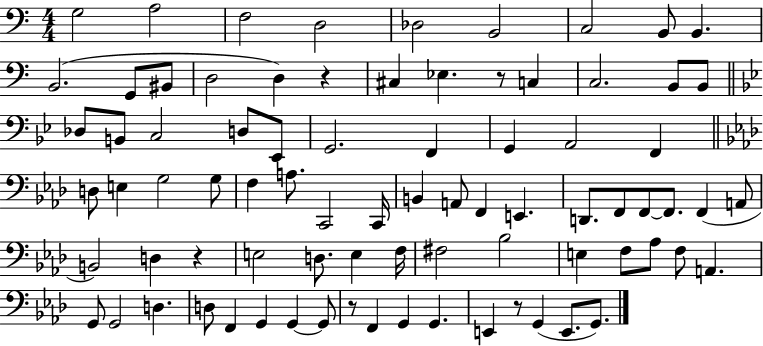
X:1
T:
M:4/4
L:1/8
K:C clef=bass
G,4 A,4 | F,4 D,4 | _D,4 B,,4 | C,4 B,, B,,3 |
(B,,6 G,, ^B,, | D,4 D,2) z2 | ^C,2 _E,3 z =C,2 | C,6 B,, B,, ||
K:Gm clef=bass
_D, =B,, C,4 =D, E,, | G,,6 F,,2 | G,,2 A,,4 F,,2 ||
K:Fm clef=bass
=D, =E,2 G,4 G, | F,2 =A,3/2 C,,4 C,,/2 | =B,,2 =A,, F,,2 =E,,3 | =D,,3/2 F,, F,,- F,,3/2 (F,,2 =A,, |
=B,,4) =D,2 z2 | =E,4 =D,3/2 =E,2 F,/2 | ^F,4 B,4 | =E,2 F, A, F, =A,,3 |
G,, G,,4 =D,3 | =D, F,,2 G,,2 G,,2- G,, | z F,,2 G,,2 G,,3 | =E,,2 z (G,,2 =E,,3/2 G,,3/2) |]